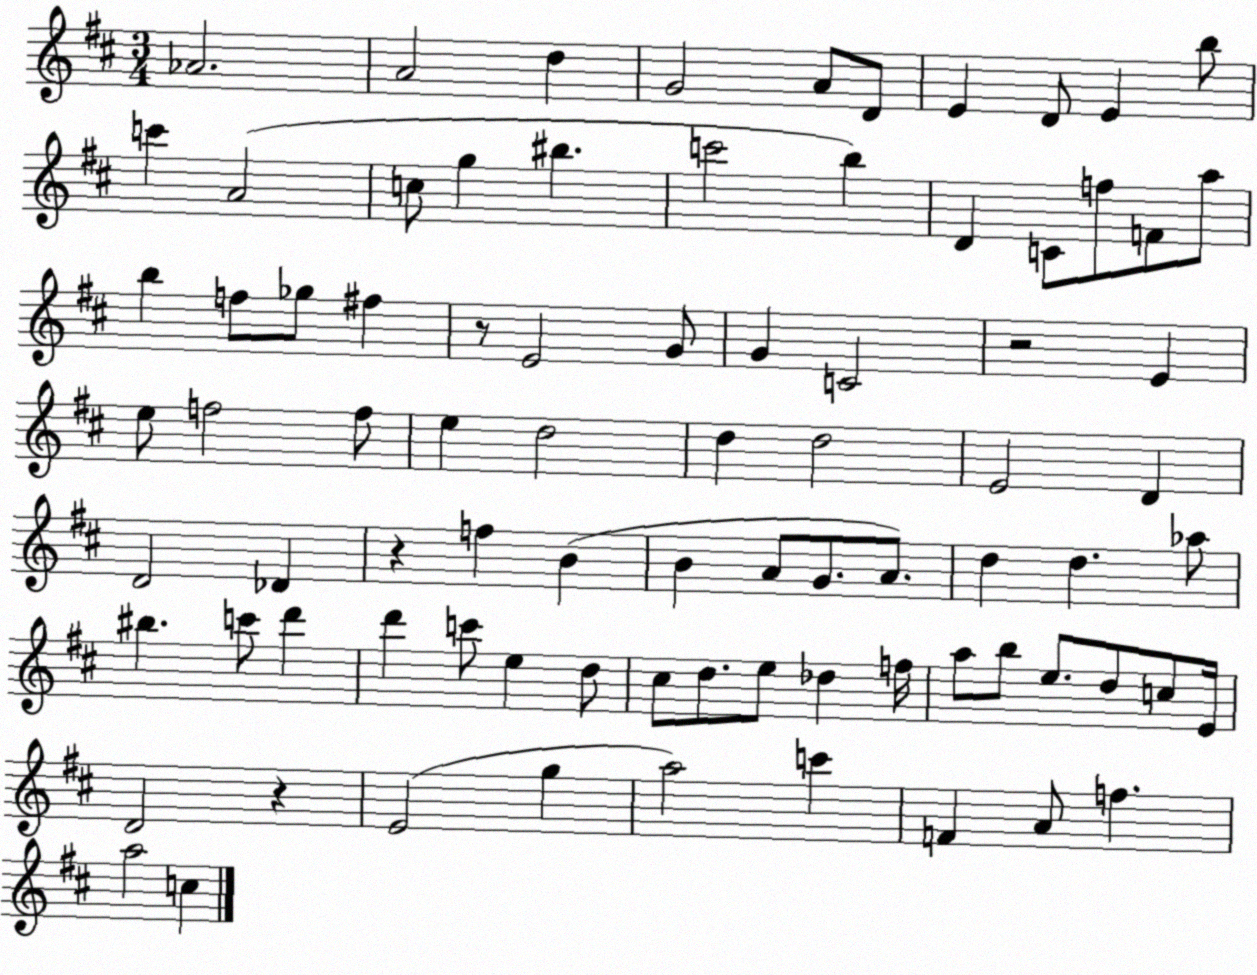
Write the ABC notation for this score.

X:1
T:
M:3/4
L:1/8
K:D
_A6 | A4 d2 | G4 A D | E2 D E2 b |
=c'2 (A4 | =c g2 ^b3 | =c'4 b2) | D2 =C =f =F a |
b2 =f _g ^f2 | z E4 G | G2 =C4 | z4 E2 |
e =f4 =f | e2 d4 | d2 d4 | E4 D2 |
D4 _D2 | z2 =f2 (B2 | B2 A G3/2 A3/2) | d2 d3 _a |
^b3 =c' d'2 | d'2 =c' e2 d | c d3/2 e _d2 =f/2 | a b e3/2 d =c E/2 |
D4 z2 | (E4 g2 | a4) =c'2 | =F2 A =f3 |
a4 =c2 |]